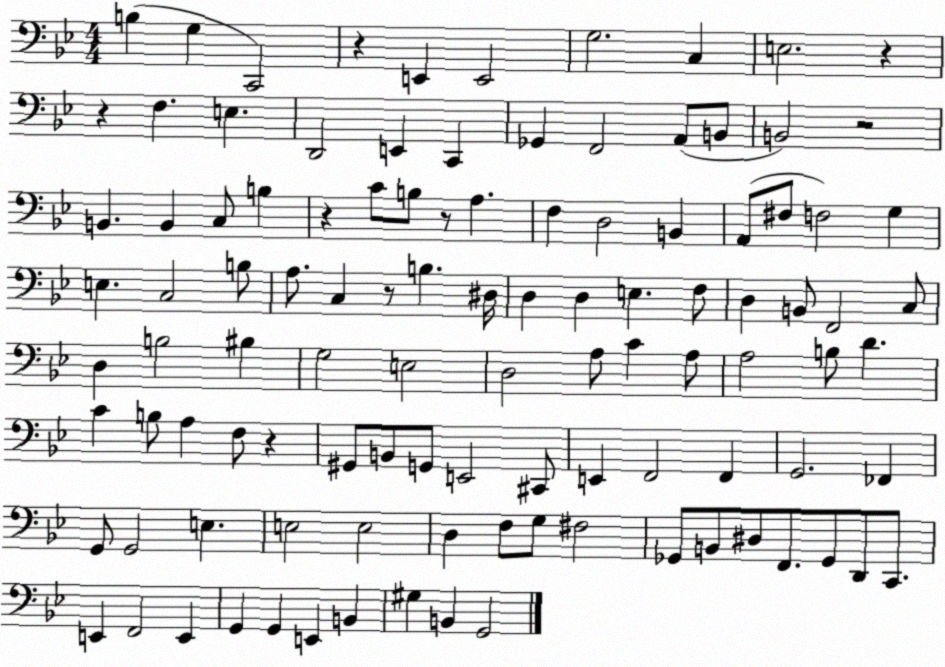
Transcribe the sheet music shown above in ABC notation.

X:1
T:
M:4/4
L:1/8
K:Bb clef=bass
(=B,2 G,2 C,,4) | z2 =E,,2 =E,,4 | G,6 C,2 | =E,6 z2 |
z2 F,3 =E,3 | D,,4 =E,,2 C,,2 | _G,,2 F,,4 (A,, =B,, | =B,,4) z4 |
=B,,3 =B,,2 C, =B,2 | z2 C =B, z A,3 | F,2 D,4 =B,,2 | (A,, ^F, =F,4) G,2 |
=E,3 C,4 =B, | A,3/2 C,2 z =B,3 ^D,/2 | D,2 D,2 =E,3 F, | D,2 =B,, F,,4 C, |
D,2 =B,4 ^B,2 | G,4 =E,4 | D,4 A, C2 A, | A,4 =B, D3 |
C2 =B, A,2 F, z2 | ^G,, =B,, =G,, =E,,4 ^C,, | =E,,2 F,,4 F,,2 | G,,6 _F,,2 |
G,, G,,4 =E,3 | =E,4 =E,4 | D,2 F, G, ^F,4 | _G,, =B,, ^D, F,,3/2 _G,, =D,, C,,3/2 |
=E,,2 F,,4 =E,,2 | G,,2 G,,2 =E,,2 =B,,2 | ^G,2 =B,,2 =G,,4 |]